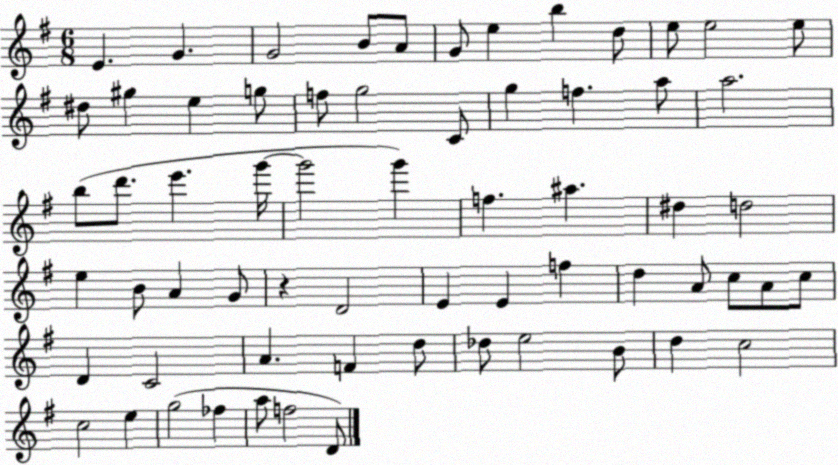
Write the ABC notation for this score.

X:1
T:
M:6/8
L:1/8
K:G
E3 G3 | G4 B A | G e2 b2 d | e e4 e |
^d ^g2 e2 =g | =f g4 C | g2 =f3 a | a6 |
(b d'3/2 e'3 g'/2- | g'4 g'2) | =f3 ^a3 | ^d2 =d4 |
e2 B A2 G | z2 D4 | E2 E2 =f2 | d2 A c A c |
D2 C4 | A3 =F2 d | _d e4 B | d2 c4 |
c4 e2 | (g4 _f2 | a =f4 D) |]